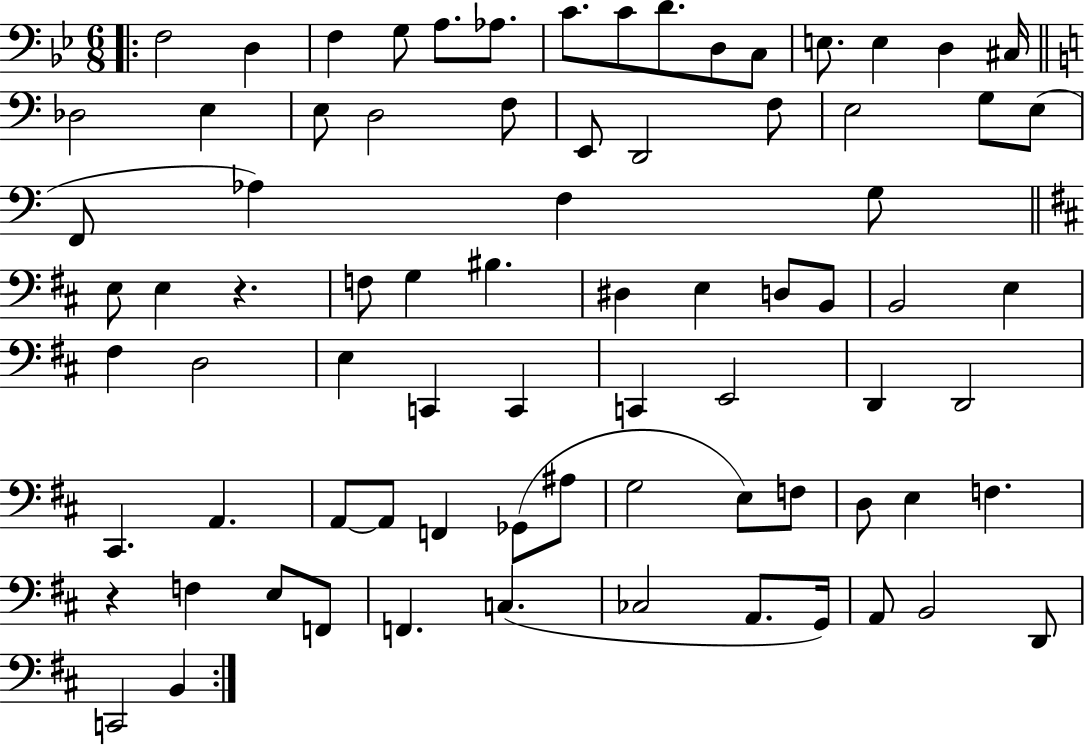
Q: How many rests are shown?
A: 2